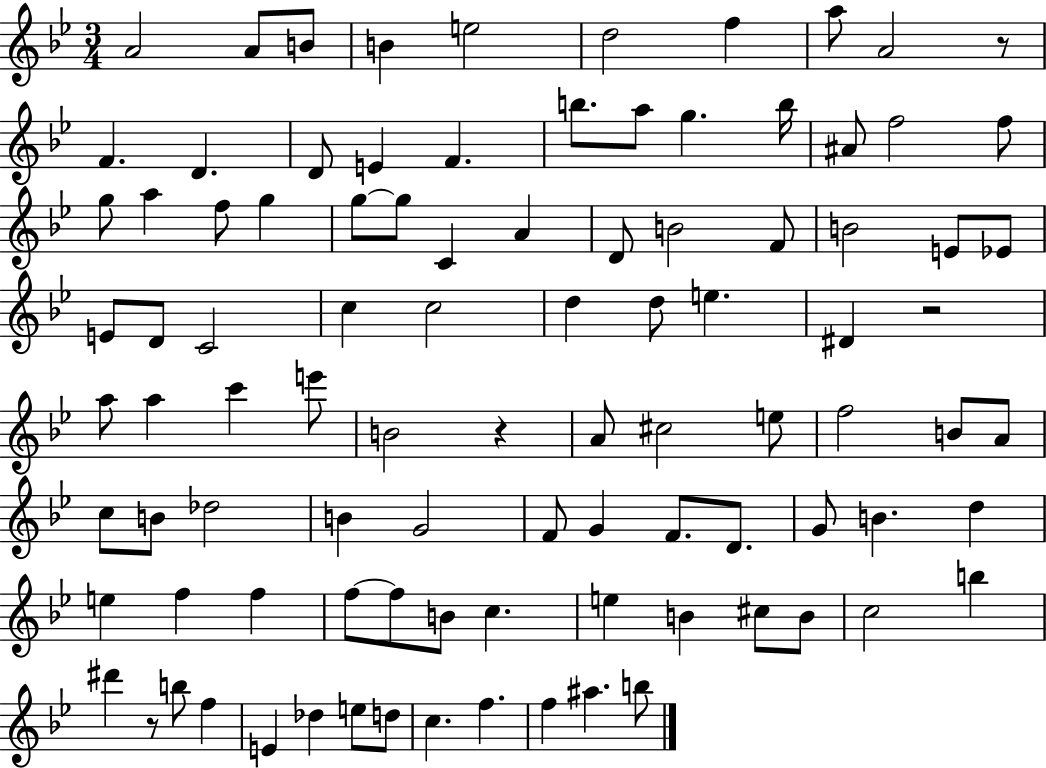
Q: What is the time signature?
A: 3/4